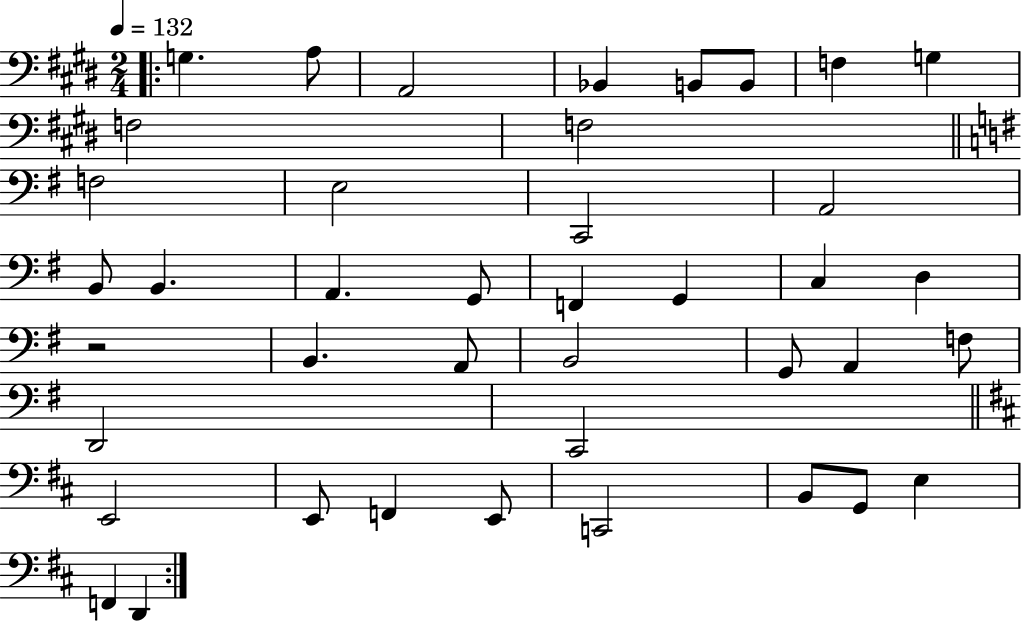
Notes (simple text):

G3/q. A3/e A2/h Bb2/q B2/e B2/e F3/q G3/q F3/h F3/h F3/h E3/h C2/h A2/h B2/e B2/q. A2/q. G2/e F2/q G2/q C3/q D3/q R/h B2/q. A2/e B2/h G2/e A2/q F3/e D2/h C2/h E2/h E2/e F2/q E2/e C2/h B2/e G2/e E3/q F2/q D2/q